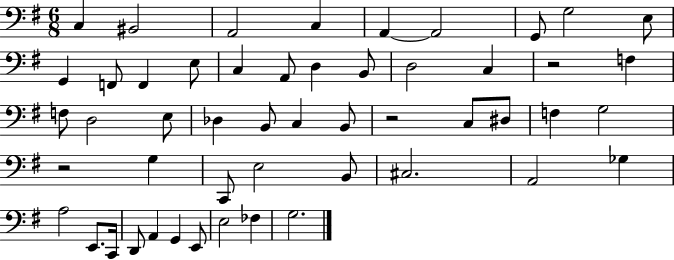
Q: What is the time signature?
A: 6/8